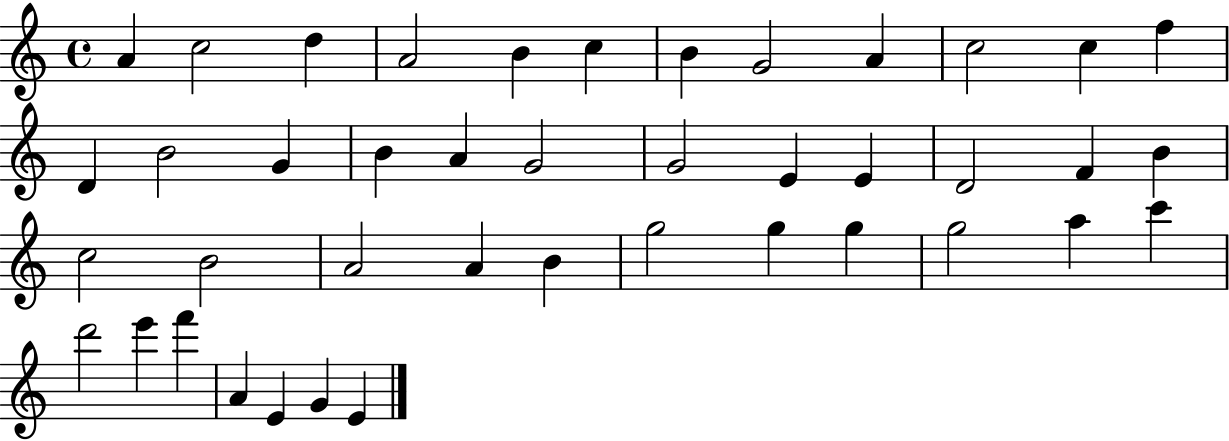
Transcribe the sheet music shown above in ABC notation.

X:1
T:
M:C
L:1/8
K:C
A2 c4 d2 | A4 B2 c2 | B2 G4 A2 | c4 c2 f2 |
D2 B4 G2 | B2 A2 G4 | G4 E2 E2 | D4 F2 B2 |
c4 B4 | A4 A2 B2 | g4 g2 g2 | g4 a2 c'2 |
d'4 e'2 f'2 | A2 E2 G2 E2 |]